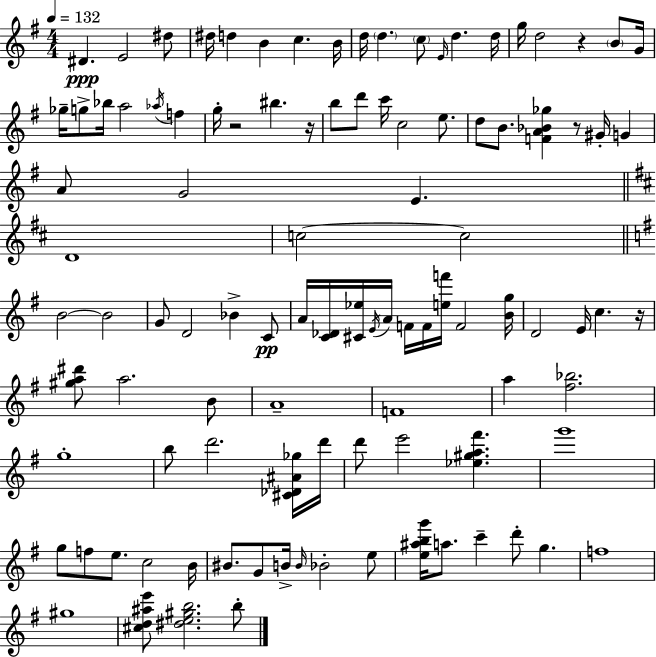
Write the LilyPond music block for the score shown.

{
  \clef treble
  \numericTimeSignature
  \time 4/4
  \key e \minor
  \tempo 4 = 132
  dis'4.\ppp e'2 dis''8 | dis''16 d''4 b'4 c''4. b'16 | d''16 \parenthesize d''4. \parenthesize c''8 \grace { e'16 } d''4. d''16 | g''16 d''2 r4 \parenthesize b'8 g'16 | \break ges''16-- g''8-> bes''16 a''2 \acciaccatura { aes''16 } f''4 | g''16-. r2 bis''4. r16 | b''8 d'''8 c'''16 c''2 e''8. | d''8 b'8. <f' a' bes' ges''>4 r8 gis'16-. g'4 | \break a'8 g'2 e'4. | \bar "||" \break \key d \major d'1 | c''2~ c''2 | \bar "||" \break \key g \major b'2~ b'2 | g'8 d'2 bes'4-> c'8\pp | a'16 <c' des'>16 <cis' ees''>16 \acciaccatura { e'16 } a'16 f'16 f'16 <e'' f'''>16 f'2 <b' g''>16 | d'2 e'16 c''4. r16 | \break <gis'' a'' dis'''>8 a''2. b'8 | a'1-- | f'1 | a''4 <fis'' bes''>2. | \break g''1-. | b''8 d'''2. <cis' des' ais' ges''>16 d'''16 | d'''8 e'''2 <ees'' gis'' a'' fis'''>4. | g'''1 | \break g''8 f''8 e''8. c''2 b'16 | bis'8. g'8 b'16-> \grace { b'16 } bes'2-. e''8 | <e'' ais'' b'' g'''>16 a''8. c'''4-- d'''8-. g''4. | f''1 | \break gis''1 | <cis'' d'' ais'' e'''>8 <dis'' e'' gis'' b''>2. b''8-. | \bar "|."
}